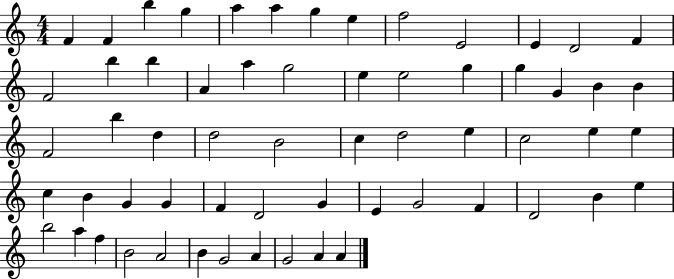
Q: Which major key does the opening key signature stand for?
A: C major